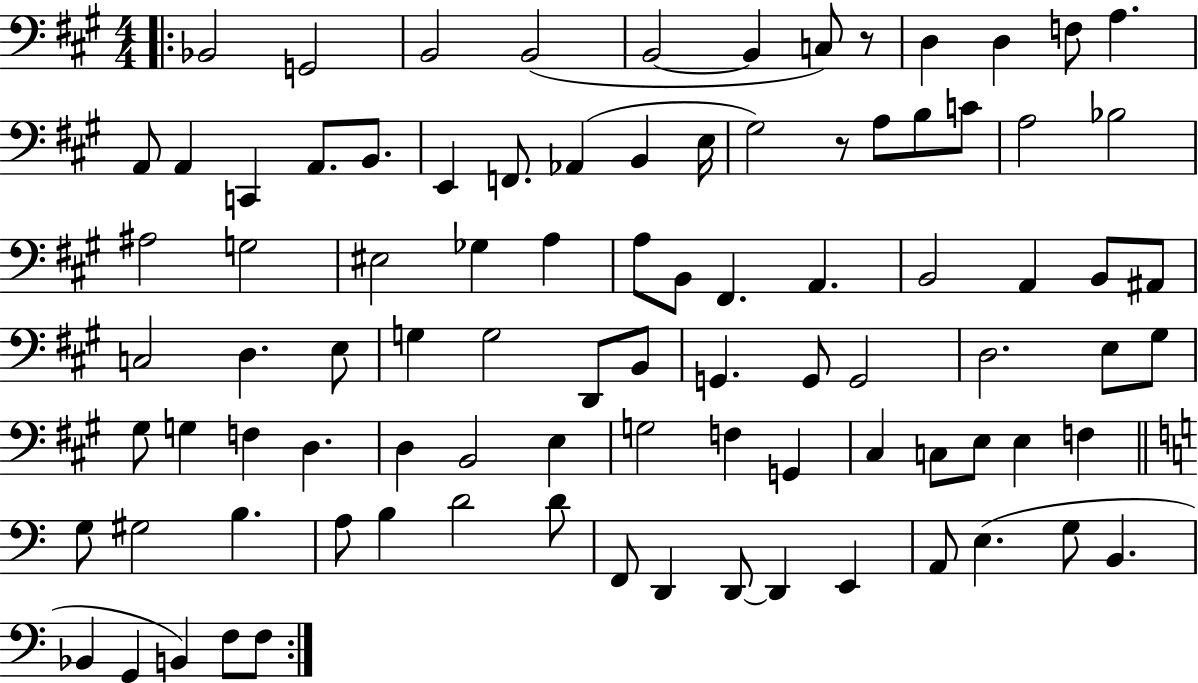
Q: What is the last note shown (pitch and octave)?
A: F3